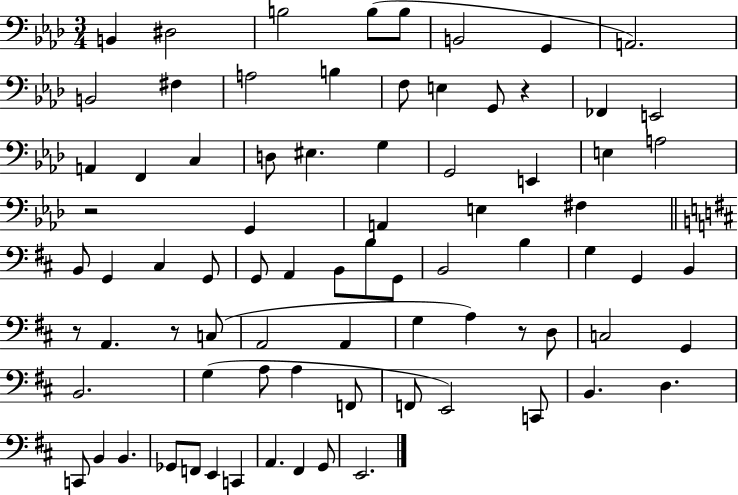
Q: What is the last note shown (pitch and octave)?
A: E2